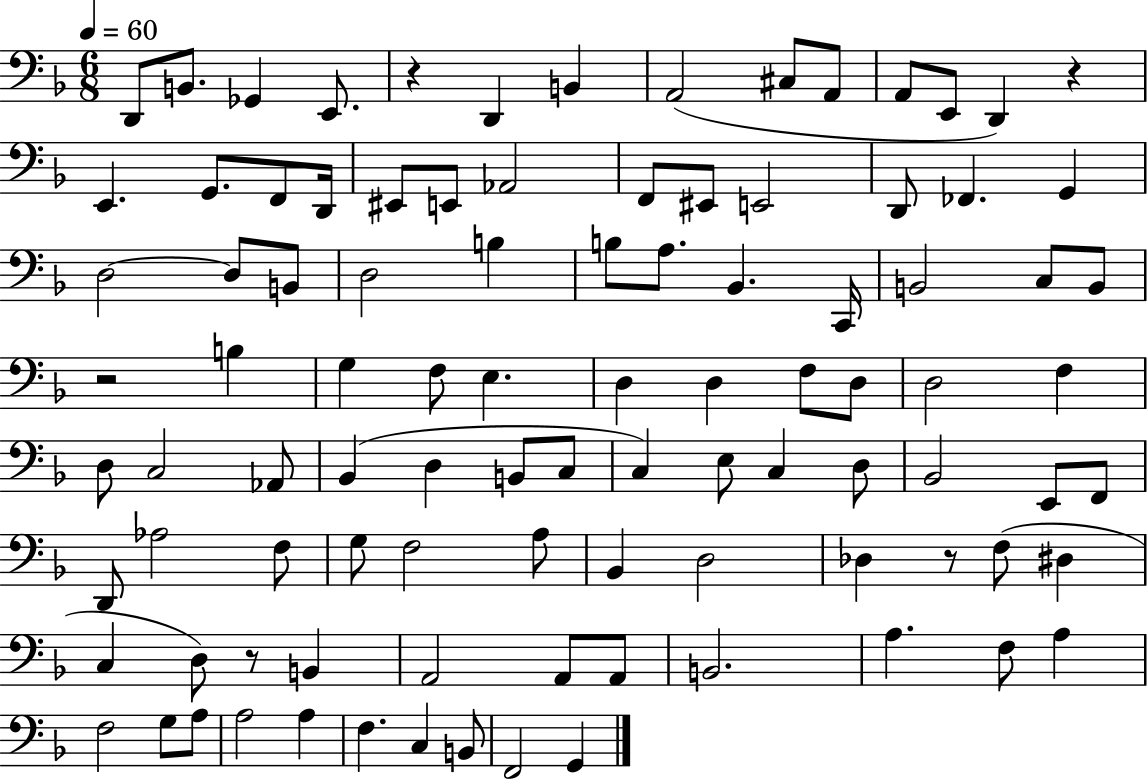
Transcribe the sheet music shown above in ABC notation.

X:1
T:
M:6/8
L:1/8
Q:1/4=60
K:F clef=bass
D,, =B,,3/2 _G,,2 E,,3/2 | z2 D,,2 =B,,2 | (A,,4 ^C, A,, | A,, E,, D,,2) z2 |
E,,3 G,,3/2 F,, D,,/2 | ^E,, =E,, _A,,4 | F,, ^E,, =E,,4 | D,, _F,,3 G,,2 |
D,4- D, =B,, | D,4 =B,2 | =B, A,3/2 _B,,3 C,,/2 | =B,,4 C, =B,, |
z4 =B,2 | G,2 F, E,3 | D,2 D,2 F, D, | D,4 F,2 |
D, C,4 _A,, | (B,,2 D,2 =B,, C, | C,2) E, C,2 D, | B,,4 E,, F,, |
D,, _A,4 F, | G, F,4 A, | B,,2 D,4 | _D,2 z (F, ^D,2 |
C,2 D,) z =B,,2 | A,,4 A,, A,, | =B,,6 | A,3 F, A,2 |
F,4 G, A, | A,4 A,2 | F,3 C,2 =B,, | F,,4 G,,2 |]